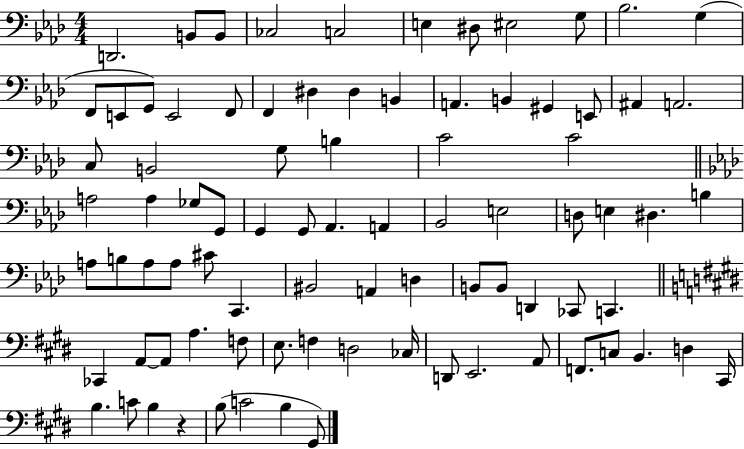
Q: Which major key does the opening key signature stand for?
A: Ab major